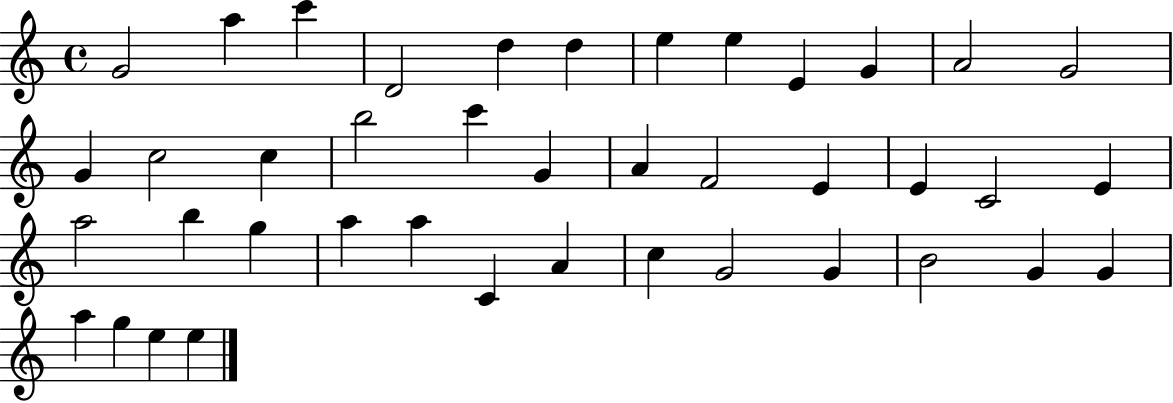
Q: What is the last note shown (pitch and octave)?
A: E5